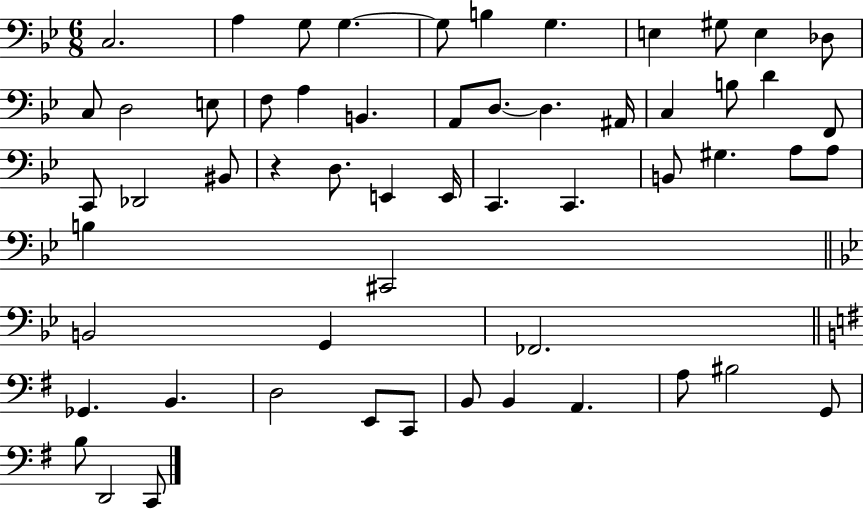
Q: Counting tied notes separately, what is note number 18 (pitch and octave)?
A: A2